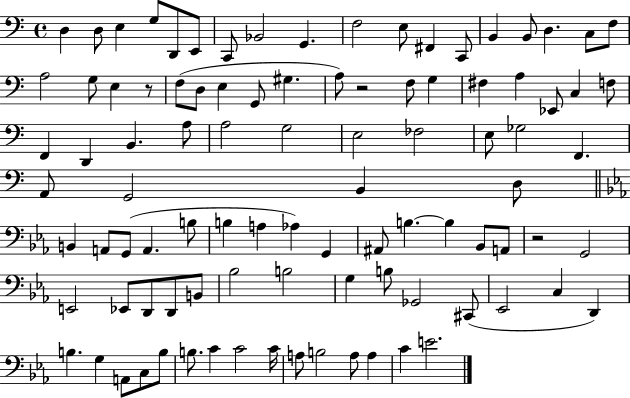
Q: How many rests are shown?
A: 3